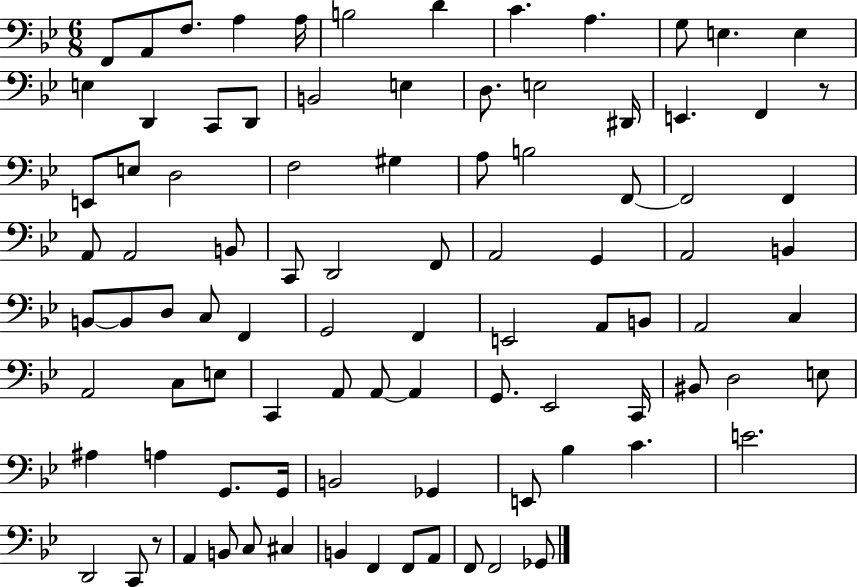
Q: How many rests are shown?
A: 2